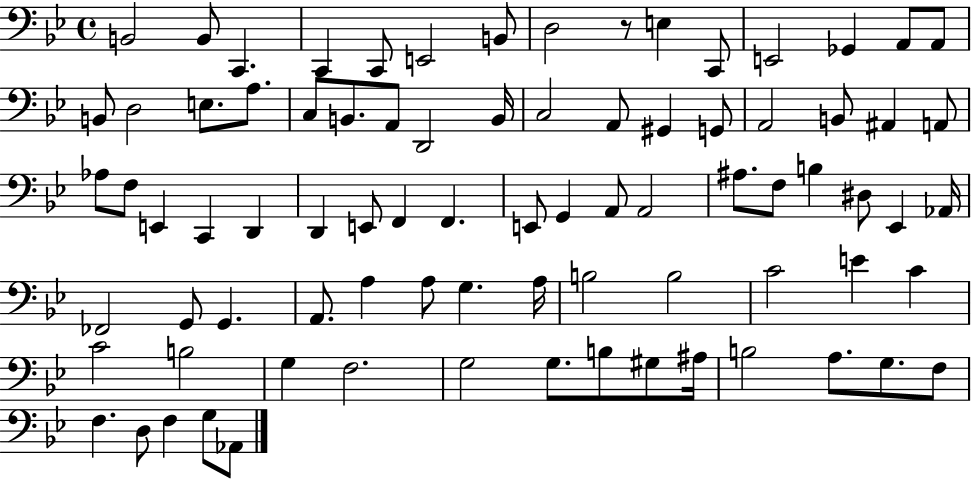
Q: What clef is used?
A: bass